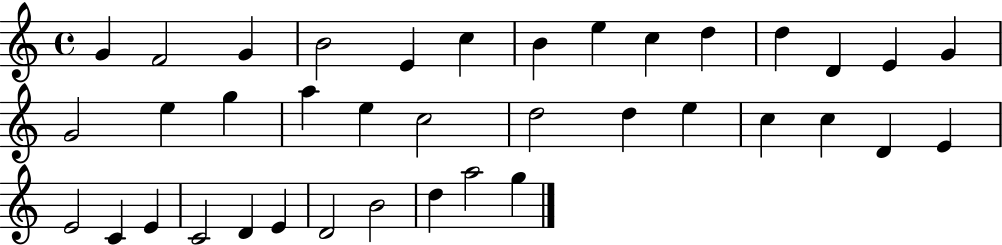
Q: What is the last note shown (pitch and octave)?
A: G5